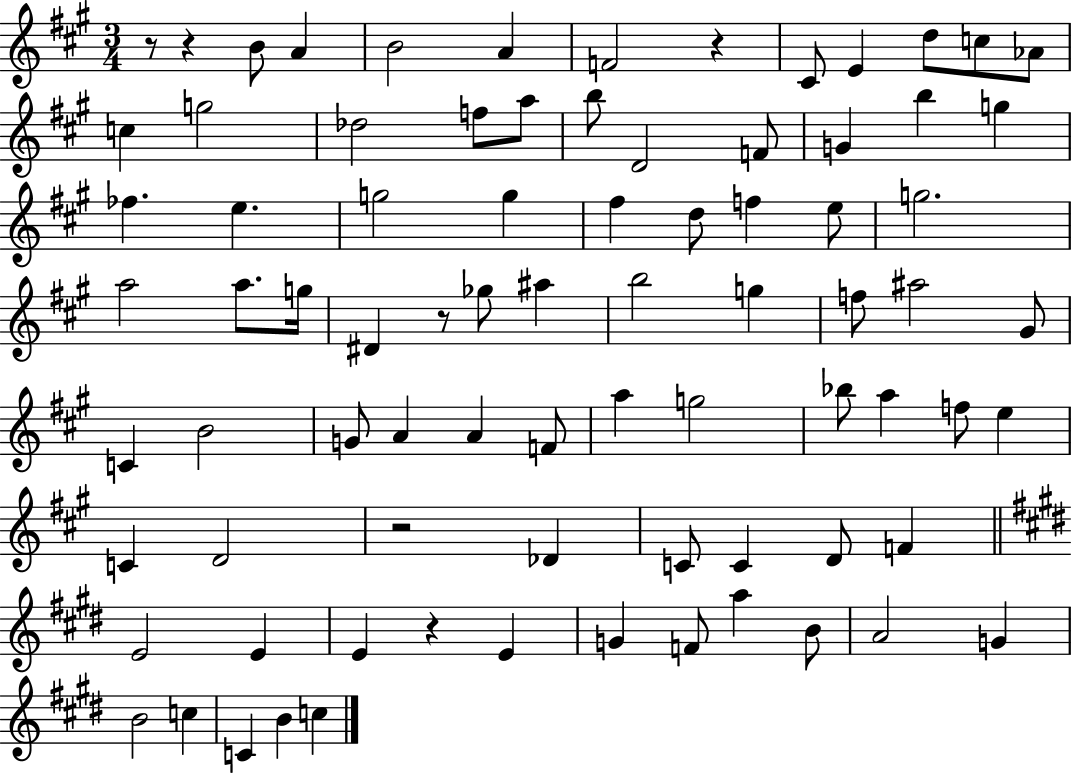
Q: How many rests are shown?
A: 6